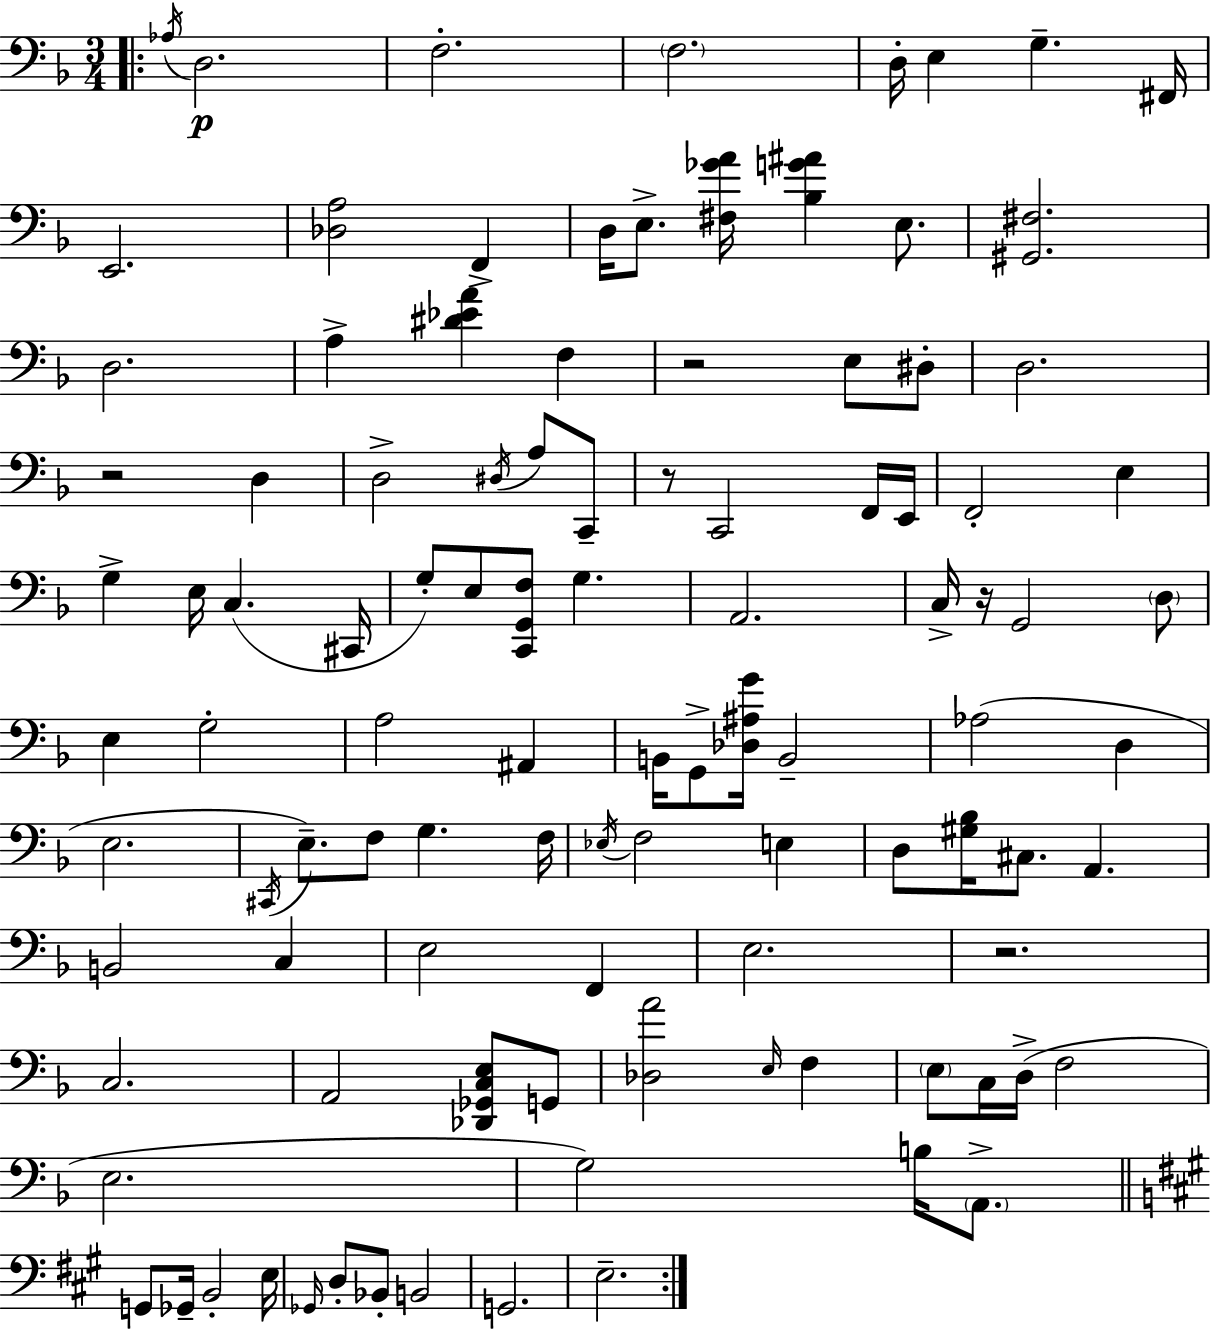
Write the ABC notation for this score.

X:1
T:
M:3/4
L:1/8
K:F clef=bass
|: {/_A,/2} !p!D,6 | .F,6 | F,6 | .D,/2 E,2 !tenuto!G,3 ^F,,/2 |
E,,6 | [_D,A,]4 !accent!F,,2 | D,/2 !accent!E,3/2 [^F,_GA]/2 [B,=G^A]2 E,3/2 | [^G,,^F,]6 |
D,6 | !accent!A,2 [^D_EA]2 F,2 | z4 E, .^D, | D,6 |
z4 D,2 | !accent!D,4 {/^D,/2} A, !tenuto!C,, | z C,,4 F,,/2 E,,/2 | .F,,4 E,2 |
!accent!G,2 E,/2 (C,3 ^C,,/2 | .G,) E, [C,,G,,F,] G,3 | A,,6 | !accent!C,/2 z/2 G,,4 D, |
E,2 .G,4 | A,4 ^A,,2 | =B,,/2 !accent!G,, [_D,^A,G]/2 !tenuto!=B,,4 | (_A,4 D,2 |
E,6 | {/^C,,/2} !tenuto!E,3/2) F, G,3 F,/2 | {/_E,/2} F,4 =E,2 | D, [^G,B,]/2 ^C,3/2 A,,3 |
=B,,4 C,2 | E,4 F,,2 | E,6 | z6 |
C,6 | A,,4 [_D,,_G,,C,E,] =G,, | [_D,A]4 {E,/2} F,2 | E, C,/2 (!accent!D,/2 F,4 |
E,6 | G,4) =B,/2 !accent!A,,3/2 ||
K:A clef=bass
=G,, !tenuto!_G,,/2 .B,,4 E,/2 | {_G,,/2} .D, ._B,, =B,,4 | =G,,6 | !tenuto!E,6 :|